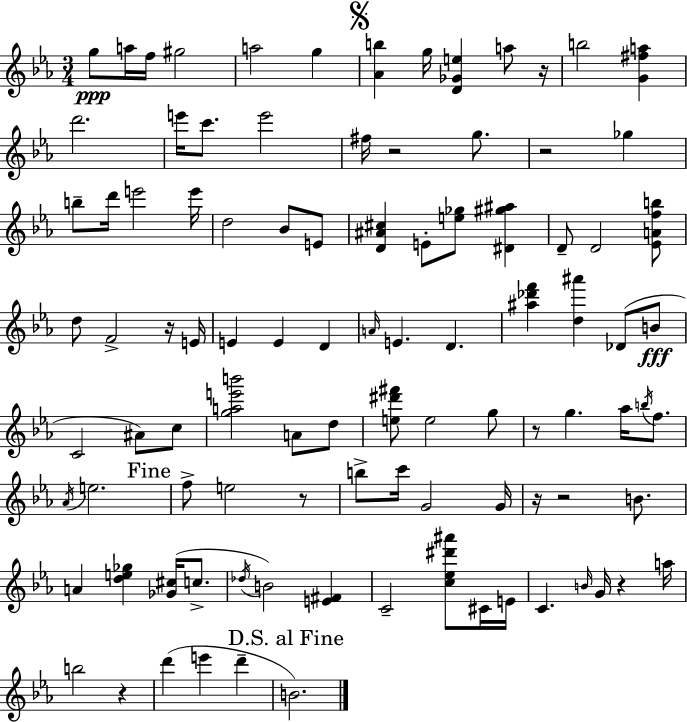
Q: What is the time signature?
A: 3/4